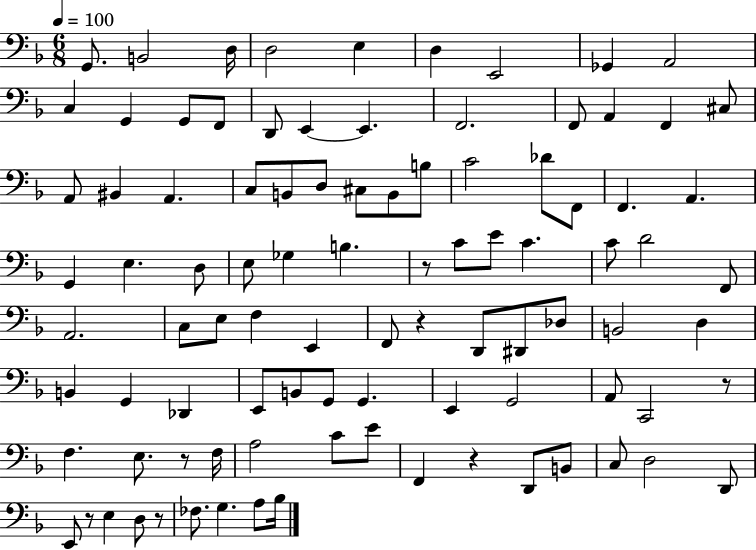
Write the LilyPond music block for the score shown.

{
  \clef bass
  \numericTimeSignature
  \time 6/8
  \key f \major
  \tempo 4 = 100
  g,8. b,2 d16 | d2 e4 | d4 e,2 | ges,4 a,2 | \break c4 g,4 g,8 f,8 | d,8 e,4~ e,4. | f,2. | f,8 a,4 f,4 cis8 | \break a,8 bis,4 a,4. | c8 b,8 d8 cis8 b,8 b8 | c'2 des'8 f,8 | f,4. a,4. | \break g,4 e4. d8 | e8 ges4 b4. | r8 c'8 e'8 c'4. | c'8 d'2 f,8 | \break a,2. | c8 e8 f4 e,4 | f,8 r4 d,8 dis,8 des8 | b,2 d4 | \break b,4 g,4 des,4 | e,8 b,8 g,8 g,4. | e,4 g,2 | a,8 c,2 r8 | \break f4. e8. r8 f16 | a2 c'8 e'8 | f,4 r4 d,8 b,8 | c8 d2 d,8 | \break e,8 r8 e4 d8 r8 | fes8. g4. a8 bes16 | \bar "|."
}